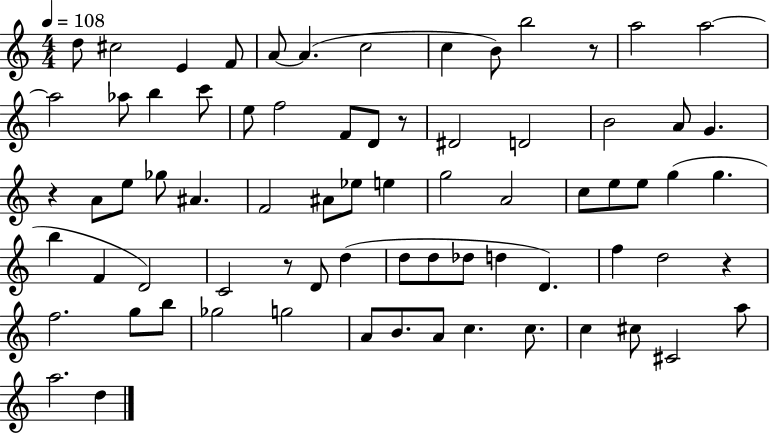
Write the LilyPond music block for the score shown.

{
  \clef treble
  \numericTimeSignature
  \time 4/4
  \key c \major
  \tempo 4 = 108
  d''8 cis''2 e'4 f'8 | a'8~ a'4.( c''2 | c''4 b'8) b''2 r8 | a''2 a''2~ | \break a''2 aes''8 b''4 c'''8 | e''8 f''2 f'8 d'8 r8 | dis'2 d'2 | b'2 a'8 g'4. | \break r4 a'8 e''8 ges''8 ais'4. | f'2 ais'8 ees''8 e''4 | g''2 a'2 | c''8 e''8 e''8 g''4( g''4. | \break b''4 f'4 d'2) | c'2 r8 d'8 d''4( | d''8 d''8 des''8 d''4 d'4.) | f''4 d''2 r4 | \break f''2. g''8 b''8 | ges''2 g''2 | a'8 b'8. a'8 c''4. c''8. | c''4 cis''8 cis'2 a''8 | \break a''2. d''4 | \bar "|."
}